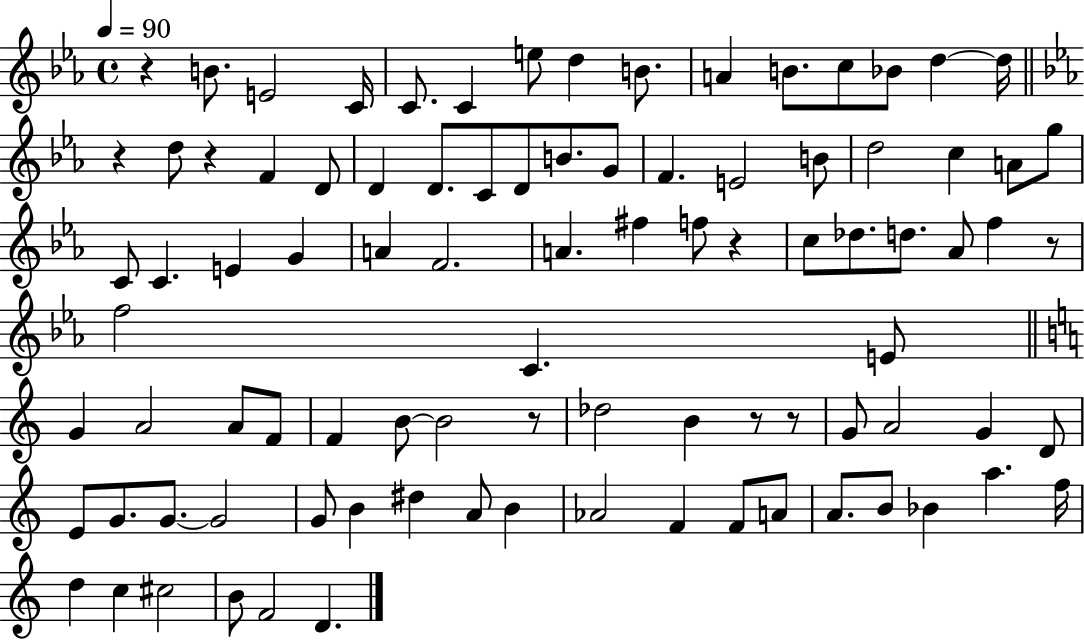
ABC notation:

X:1
T:
M:C
L:1/8
Q:1/4=90
K:Eb
z2 =B3/2 =E4 C/2 | C3/2 C2 =e d2 =B3/2 | =A2 =B3/2 c _B d2- d/2 ||
K:Cm
z2 d z2 F2 D | D2 D3/2 C D =B3/2 G | F3 =E4 =B | d4 c2 =A g |
C C3 =E2 G2 | =A2 F6 | =A3 ^f2 =f z2 | c _d3/2 =d3/2 A f2 z |
f4 C3 =E ||
K:C
G2 A4 A F | F2 B- B4 z | _d4 B2 z z | G A4 G2 D |
E G3/2 G3/2- G4 | G B2 ^d2 A B2 | _A4 F2 F =A | A3/2 B _B2 a3 f/2 |
d2 c2 ^c4 | B F4 D3 |]